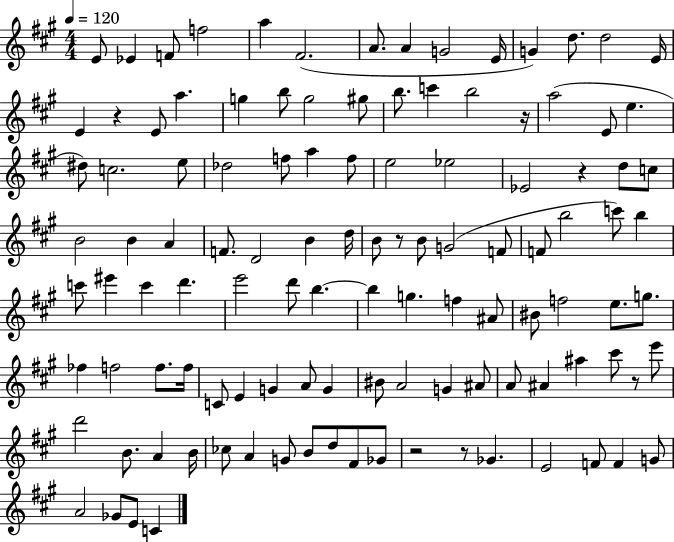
E4/e Eb4/q F4/e F5/h A5/q F#4/h. A4/e. A4/q G4/h E4/s G4/q D5/e. D5/h E4/s E4/q R/q E4/e A5/q. G5/q B5/e G5/h G#5/e B5/e. C6/q B5/h R/s A5/h E4/e E5/q. D#5/e C5/h. E5/e Db5/h F5/e A5/q F5/e E5/h Eb5/h Eb4/h R/q D5/e C5/e B4/h B4/q A4/q F4/e. D4/h B4/q D5/s B4/e R/e B4/e G4/h F4/e F4/e B5/h C6/e B5/q C6/e E#6/q C6/q D6/q. E6/h D6/e B5/q. B5/q G5/q. F5/q A#4/e B#4/e F5/h E5/e. G5/e. Fb5/q F5/h F5/e. F5/s C4/e E4/q G4/q A4/e G4/q B#4/e A4/h G4/q A#4/e A4/e A#4/q A#5/q C#6/e R/e E6/e D6/h B4/e. A4/q B4/s Cb5/e A4/q G4/e B4/e D5/e F#4/e Gb4/e R/h R/e Gb4/q. E4/h F4/e F4/q G4/e A4/h Gb4/e E4/e C4/q